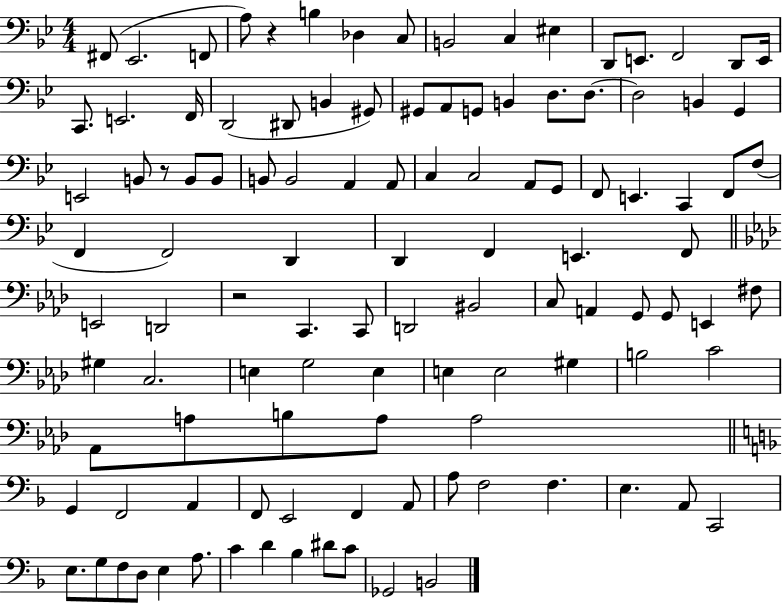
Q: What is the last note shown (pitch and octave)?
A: B2